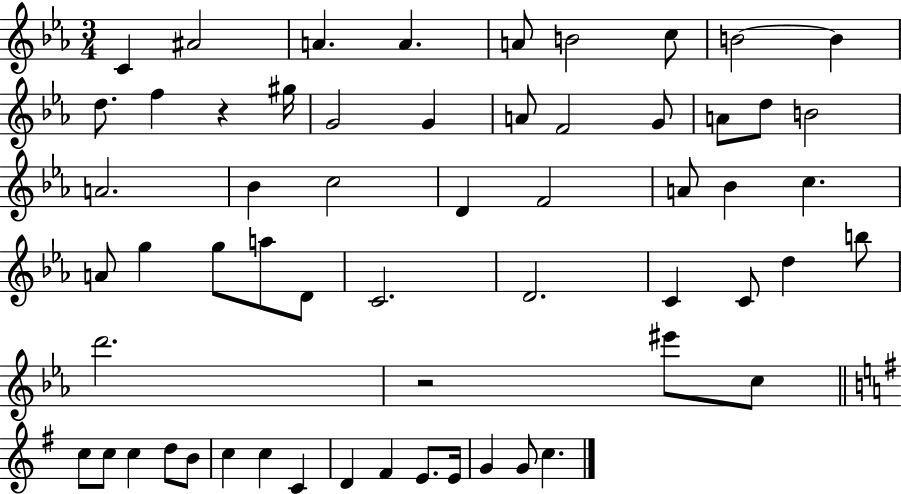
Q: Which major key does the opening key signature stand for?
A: Eb major